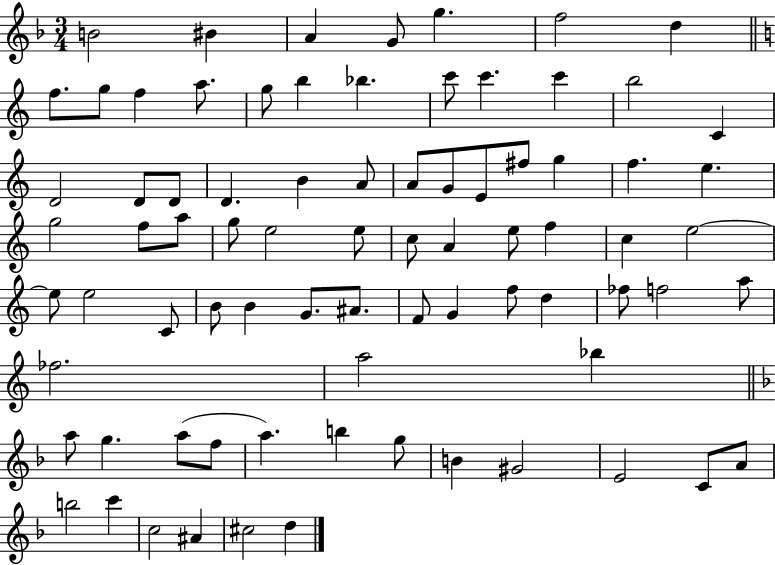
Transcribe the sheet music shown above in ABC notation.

X:1
T:
M:3/4
L:1/8
K:F
=B4 ^B2 | A2 G g3 | f4 d2 ||
K:C
f3/2 g f2 a3/2 | g b2 _b3 | c' c'3 c'2 | b4 C2 |
D4 D D | D3 B2 A | A G E ^f g2 | f3 e3 |
g4 f a | g e4 e | c A2 e f2 | c2 e4- |
e e4 C | B B2 G3/2 ^A3/2 | F G2 f d2 | _f =f4 a |
_f6 | a4 _b2 ||
K:Dm
a g3 (a f | a3) =b2 g | =B2 ^G4 | E4 C A |
=b4 c'2 | c4 ^A2 | ^c4 d2 |]